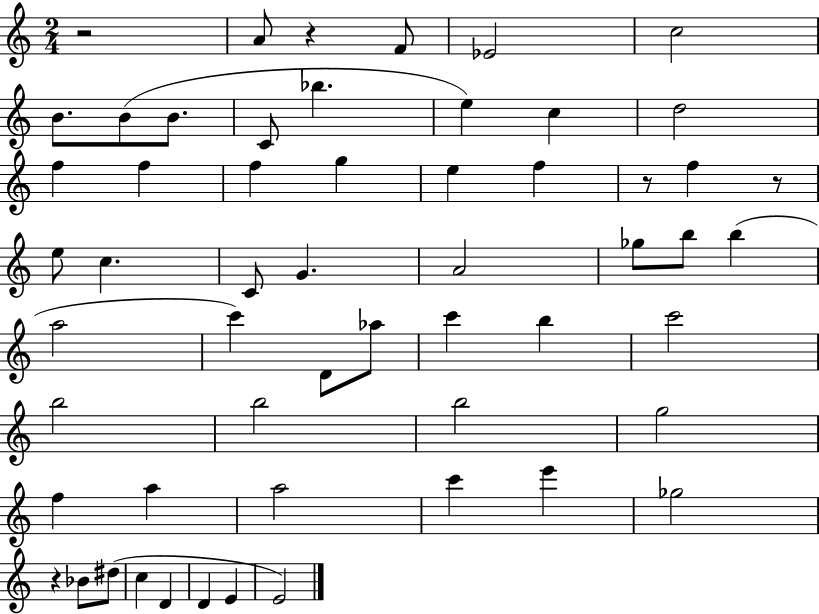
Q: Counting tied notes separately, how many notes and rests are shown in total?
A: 56